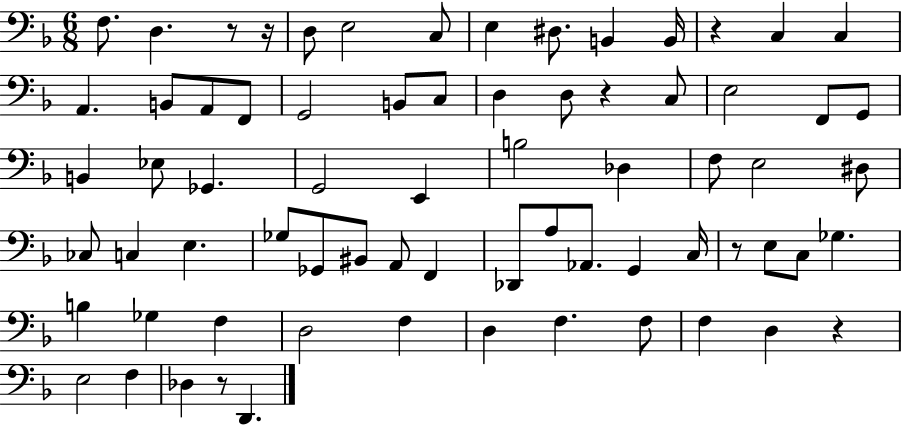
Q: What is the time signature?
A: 6/8